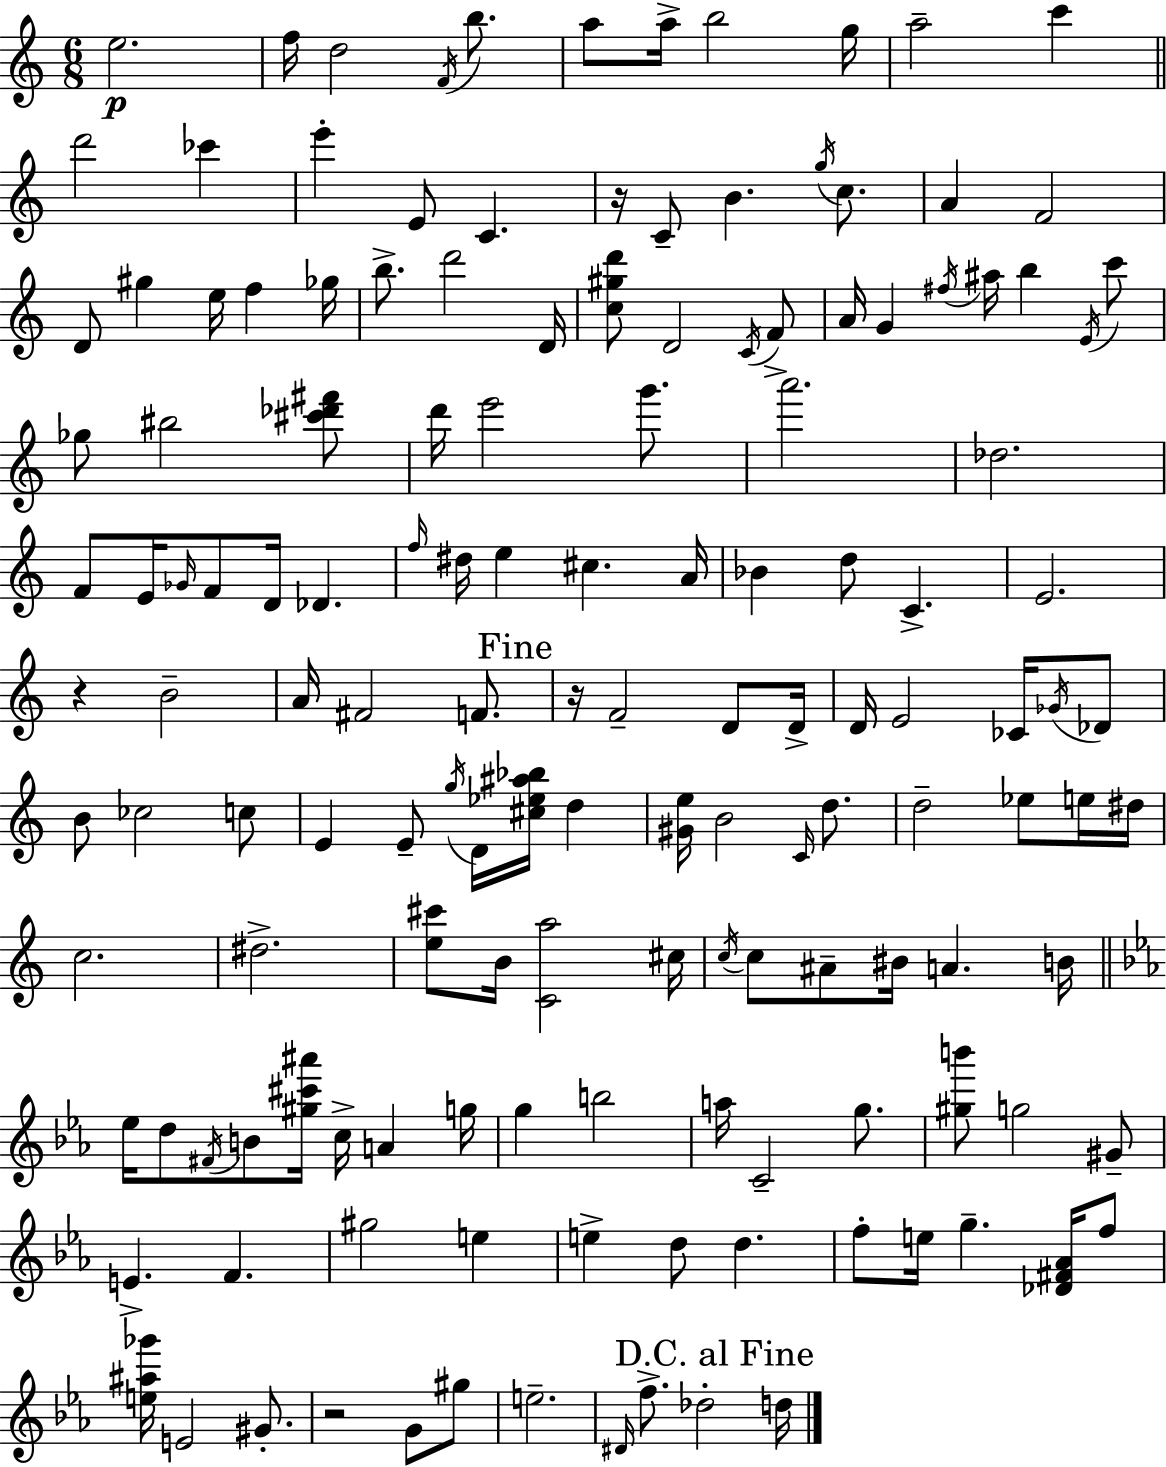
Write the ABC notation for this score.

X:1
T:
M:6/8
L:1/8
K:C
!p!e6 | f/2 d4 {/F/2} b3/2 | a !accent!a/2 b4 g/2 | !tenuto!a4 c'2 ||
K:C
d'4 _c'2 | .e'2 E C3 | z/2 !tenuto!C B3 {/g/2} c3/2 | A2 F4 |
D ^g2 e/2 f2 _g/2 | !accent!b3/2 d'4 D/2 | [c^gd'] D4 {/C/2} !accent!F | A/2 G2 {/^f/2} ^a/2 b2 {/E/2} c' |
_g ^b4 [^c'_d'^f'] | d'/2 e'4 g'3/2 | a'6 | _d6 |
F E/2 {_G/2} F D/2 _D3 | {f/2} ^d/2 e2 ^c3 A/2 | _B2 d !accent!C3 | E6 |
z2 !tenuto!B4 | A/2 ^F4 =F3/2 "^Fine"| z/2 !tenuto!F4 D !accent!D/2 | D/2 E4 _C/2 {/_G/2} _D |
B _c4 =c | E2 !tenuto!E {/g/2} D/2 [^c_e^a_b]/2 d2 | [^Ge]/2 B4 {C/2} d3/2 | !tenuto!d4 _e =e/2 ^d/2 |
c6 | !accent!^d6 | [e^c'] B/2 [=Ca]4 ^c/2 | {/c/2} c !tenuto!^A ^B/2 =A3 =B/2 ||
K:Cm
e/2 d {/^F/2} =B [^g^c'^a']/2 !accent!=c/2 =A2 =g/2 | g2 =b4 | =a/2 !tenuto!C4 g3/2 | [^g=b'] =g4 !tenuto!^G |
!accent!=E3 F3 | ^g4 =e2 | !accent!=e2 d d3 | .f =e/2 !tenuto!g3 [_D^FA]/2 =f |
[=e^a_g']/2 =E4 .^G3/2 | z4 G ^g | !tenuto!=e6 | {^D/2} !accent!f3/2 ._d4 =d/2 "^D.C. al Fine"|]